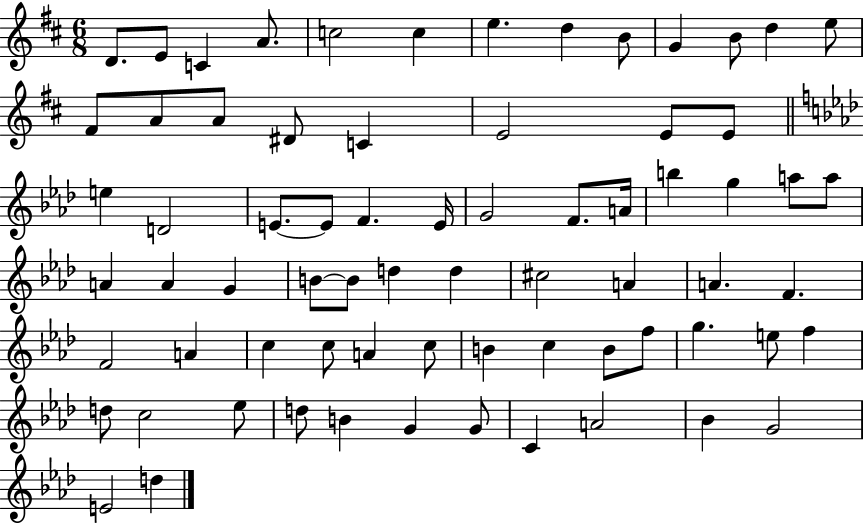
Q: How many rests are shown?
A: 0